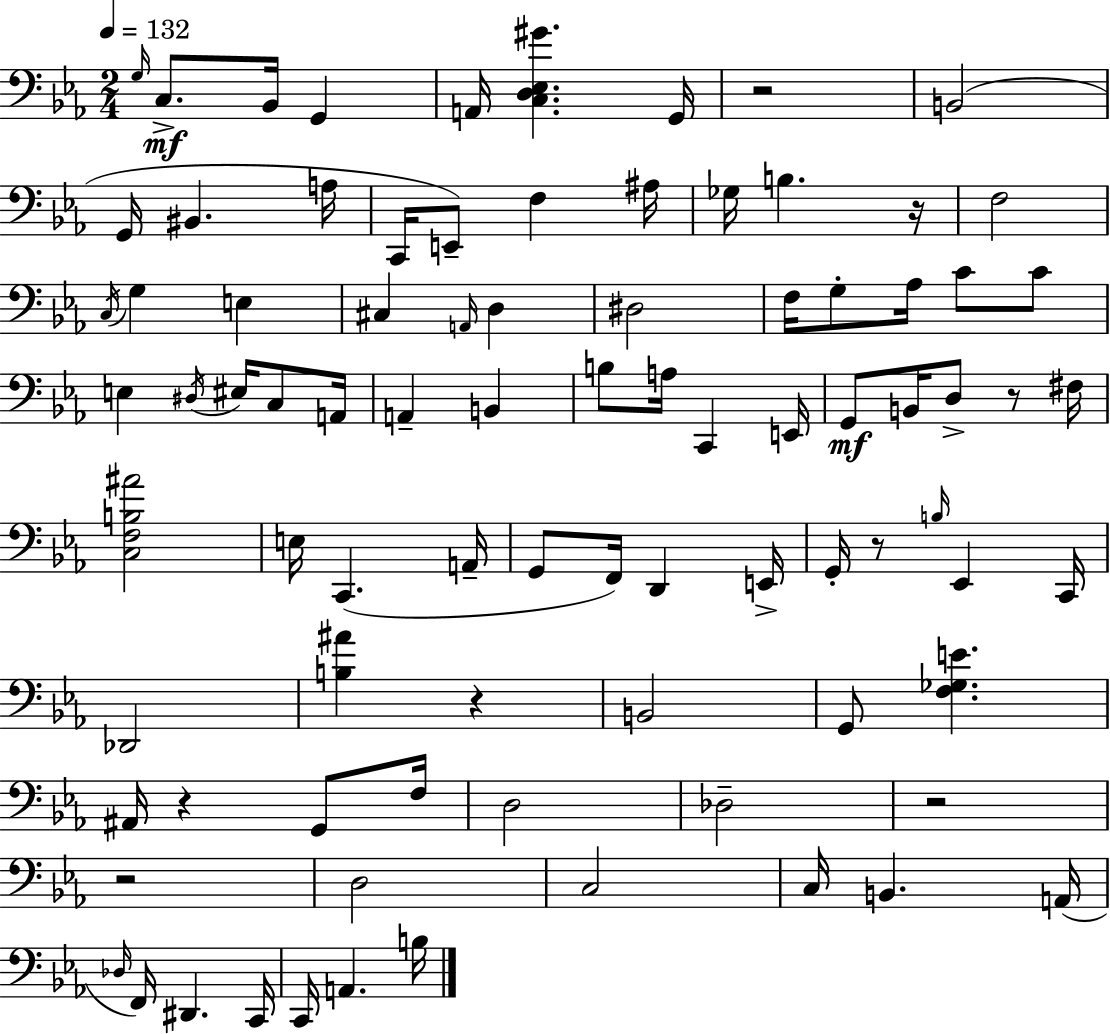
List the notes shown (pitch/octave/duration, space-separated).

{G3/s} C3/e. Bb2/s G2/q A2/s [C3,D3,Eb3,G#4]/q. G2/s R/h B2/h G2/s B#2/q. A3/s C2/s E2/e F3/q A#3/s Gb3/s B3/q. R/s F3/h {C3/s} G3/q E3/q C#3/q {A2/s} D3/q D#3/h F3/s G3/e Ab3/s C4/e C4/e E3/q {D#3/s} E#3/s C3/e A2/s A2/q B2/q B3/e A3/s C2/q E2/s G2/e B2/s D3/e R/e F#3/s [C3,F3,B3,A#4]/h E3/s C2/q. A2/s G2/e F2/s D2/q E2/s G2/s R/e {B3/s} Eb2/q C2/s Db2/h [B3,A#4]/q R/q B2/h G2/e [F3,Gb3,E4]/q. A#2/s R/q G2/e F3/s D3/h Db3/h R/h R/h D3/h C3/h C3/s B2/q. A2/s {Db3/s} F2/s D#2/q. C2/s C2/s A2/q. B3/s